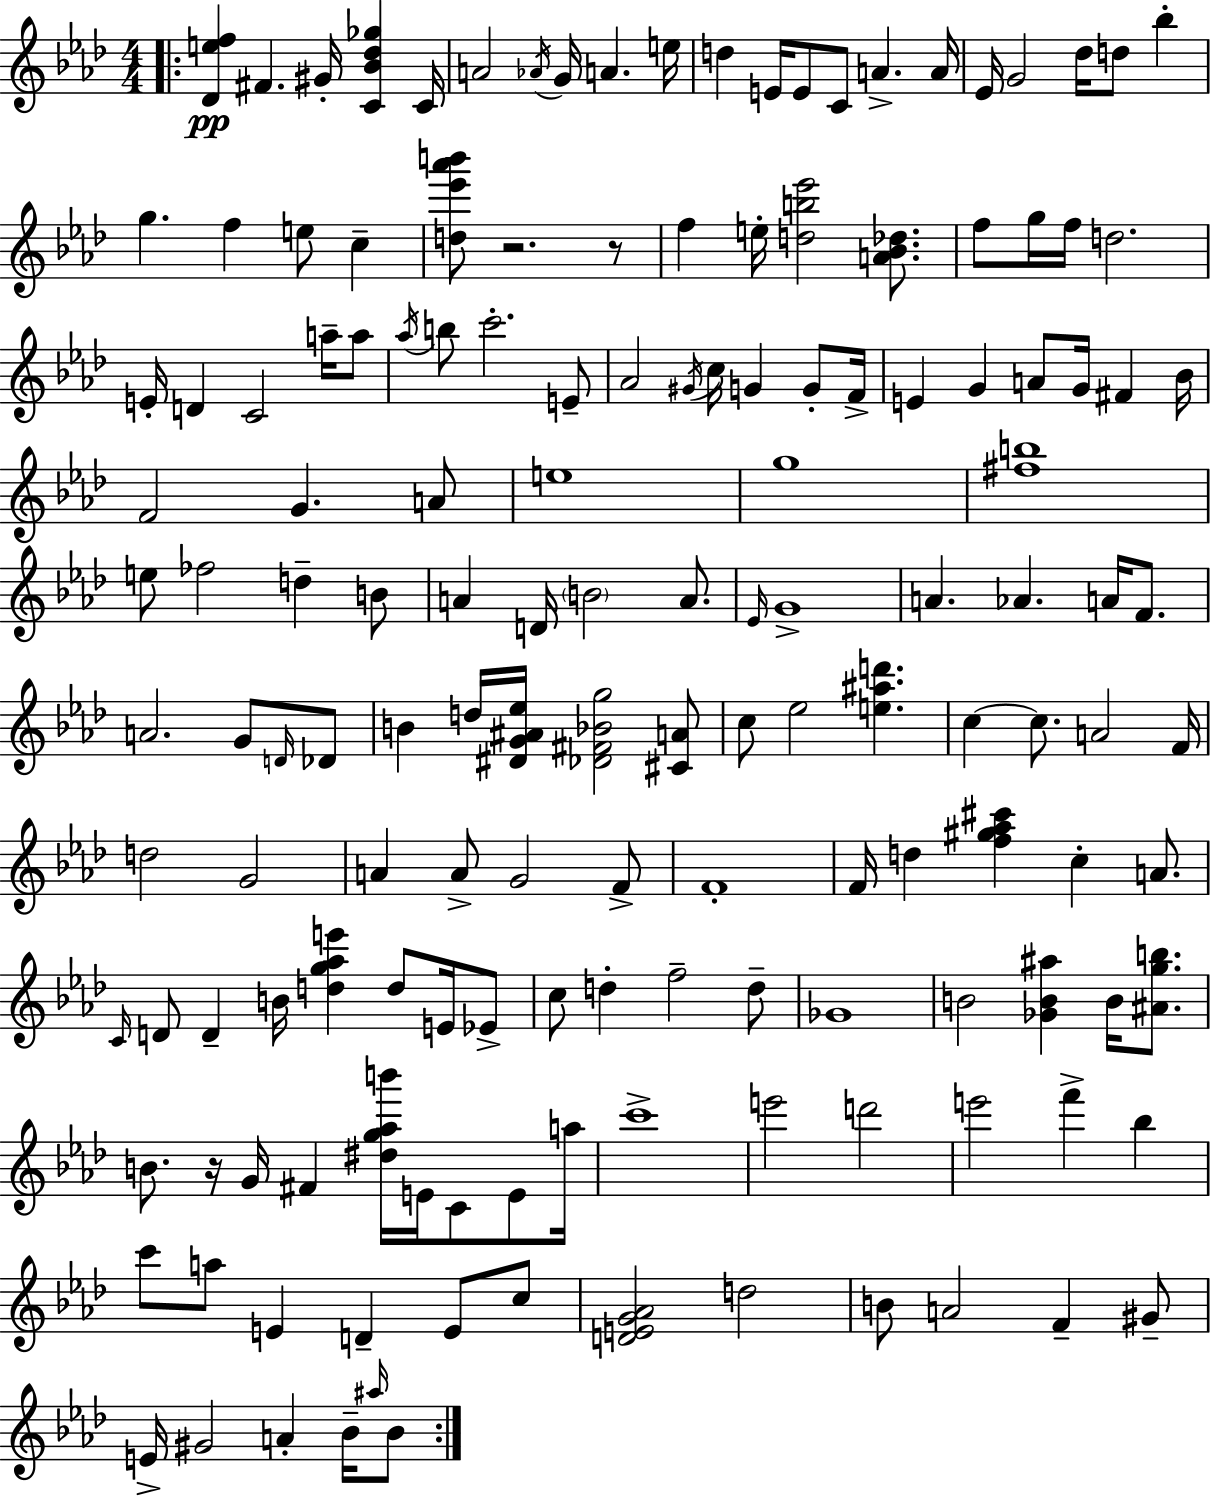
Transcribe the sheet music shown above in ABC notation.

X:1
T:
M:4/4
L:1/8
K:Fm
|: !pp![D=ef]2 ^F3 .^G/2 [CBd_g]2 C/2 | =A4 {/_A/2} G/2 =A3 =e/2 | =d2 =E/2 =E C !accent!=A3 =A/2 | E/2 G4 d/2 =d .b2 |
g3 f2 =e !tenuto!c2 | [=de'a'=b'] z6 z | f2 .=e/2 [=d=b_e']4 [=A_B_d]3/2 | f g/2 f/2 =d6 |
.=E/2 =D2 C4 !tenuto!=a/2 =a | {/a/2} =b .c'6 !tenuto!=E | A4 {/^G/2} c/2 =G2 .=G !accent!F/2 | =E2 G2 =A G/2 ^F2 B/2 |
F4 G3 =A | =e8 | g8 | [^f=b]8 |
=e _f4 !tenuto!=d2 =B | =A2 =D/2 =B4 =A3/2 | {E/2} !accent!G8 | =A3 _A3 =A/2 F3/2 |
=A6 G {=D/2} _D | =B2 =d/2 [^DG^Ae]/2 [_D^F_Bg]4 [^C=A] | c e4 [=e^a=d']3 | c2- c3/2 =A4 F/2 |
=d4 G4 | =A2 !accent!=A G4 !accent!F | .F8 | F/2 =d2 [f^ga^c']2 .=c2 =A3/2 |
{C/2} =D !tenuto!=D2 =B/2 [=dga=e']2 =d =E/2 !accent!_E | c .=d2 !tenuto!f4 !tenuto!=d | _G8 | =B4 [_G=B^a]2 =B/2 [^A=g=b]3/2 |
=B3/2 z/2 G/2 ^F2 [^dga=b']/2 =E/2 C =E =a/2 | !accent!c'8 | =e'4 =d'4 | =e'4 !accent!f'2 b2 |
c' =a =E2 !tenuto!=D2 =E c | [=D=EGA]4 =d4 | =B =A4 !tenuto!F2 !tenuto!^G | !accent!=E/2 ^G4 .=A2 !tenuto!B/2 {^a/2} B :|